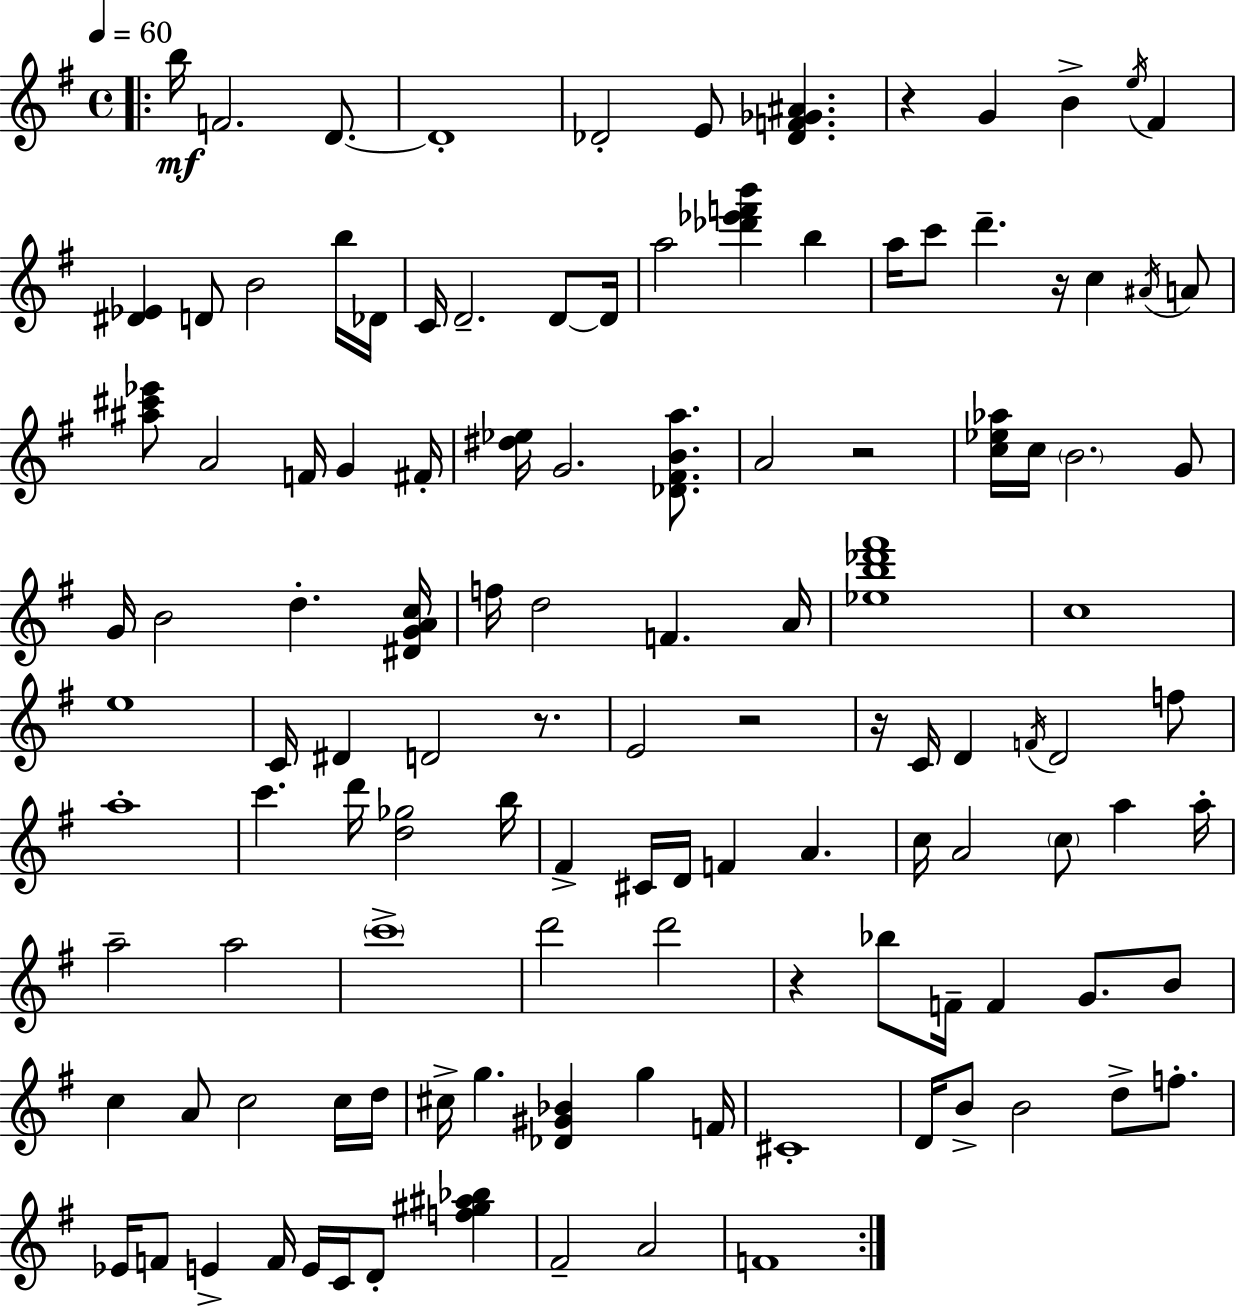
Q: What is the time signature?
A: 4/4